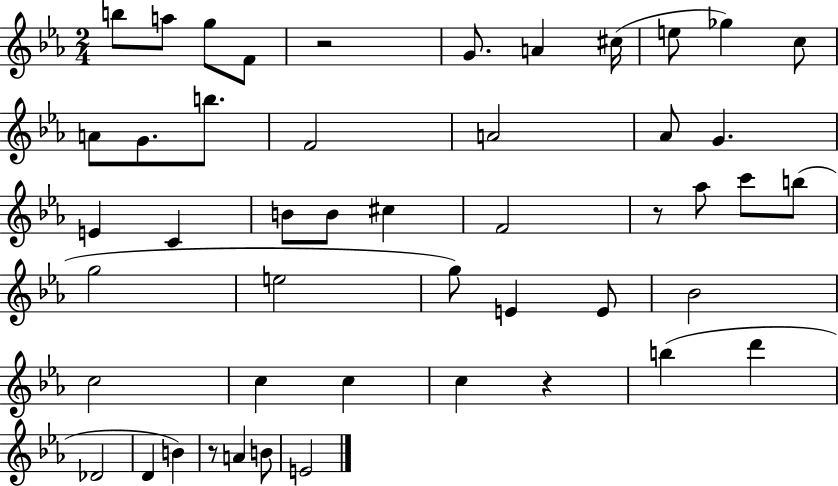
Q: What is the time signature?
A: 2/4